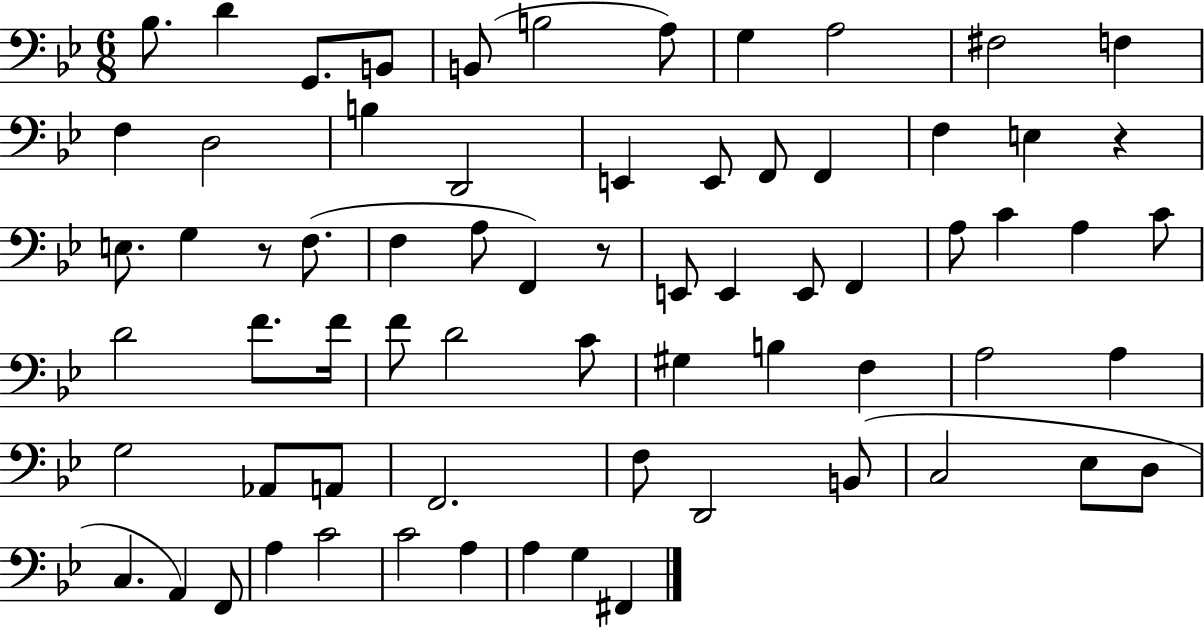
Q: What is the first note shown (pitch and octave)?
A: Bb3